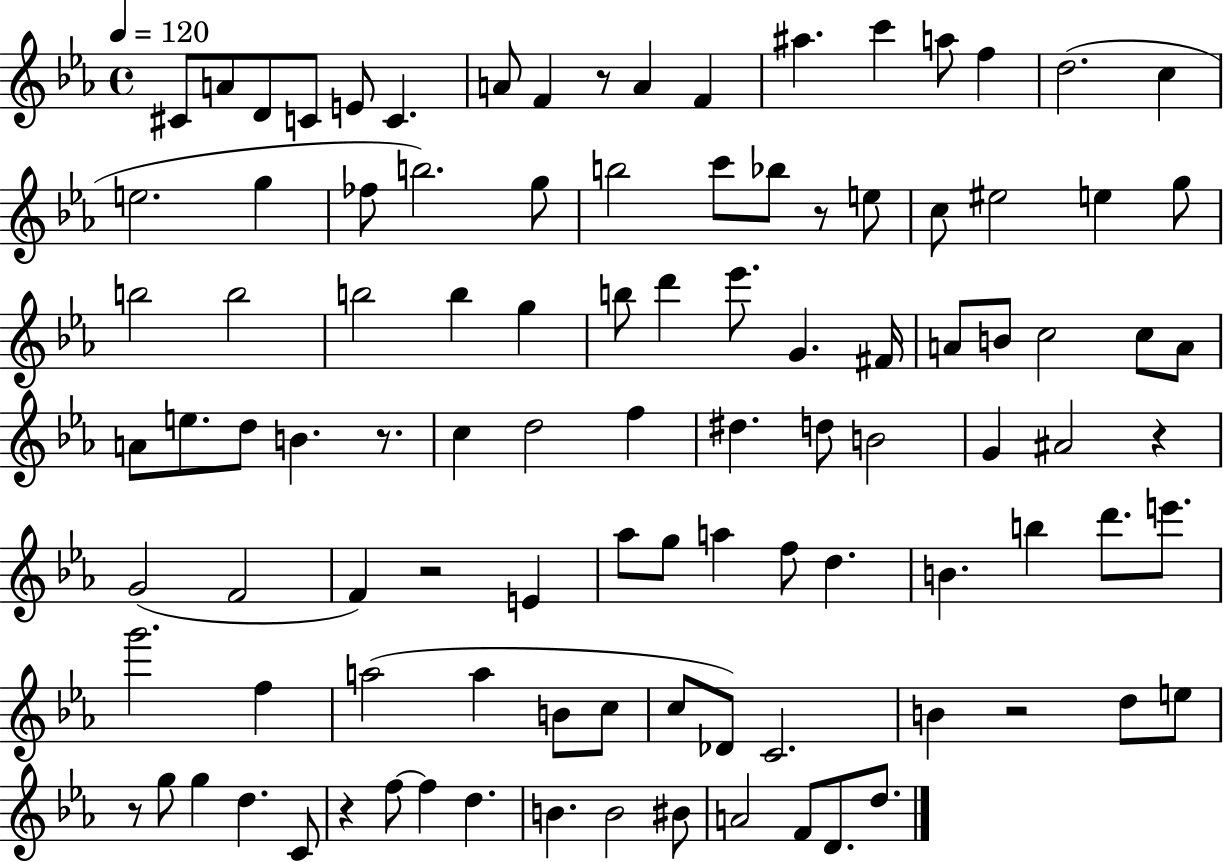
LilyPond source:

{
  \clef treble
  \time 4/4
  \defaultTimeSignature
  \key ees \major
  \tempo 4 = 120
  cis'8 a'8 d'8 c'8 e'8 c'4. | a'8 f'4 r8 a'4 f'4 | ais''4. c'''4 a''8 f''4 | d''2.( c''4 | \break e''2. g''4 | fes''8 b''2.) g''8 | b''2 c'''8 bes''8 r8 e''8 | c''8 eis''2 e''4 g''8 | \break b''2 b''2 | b''2 b''4 g''4 | b''8 d'''4 ees'''8. g'4. fis'16 | a'8 b'8 c''2 c''8 a'8 | \break a'8 e''8. d''8 b'4. r8. | c''4 d''2 f''4 | dis''4. d''8 b'2 | g'4 ais'2 r4 | \break g'2( f'2 | f'4) r2 e'4 | aes''8 g''8 a''4 f''8 d''4. | b'4. b''4 d'''8. e'''8. | \break g'''2. f''4 | a''2( a''4 b'8 c''8 | c''8 des'8) c'2. | b'4 r2 d''8 e''8 | \break r8 g''8 g''4 d''4. c'8 | r4 f''8~ f''4 d''4. | b'4. b'2 bis'8 | a'2 f'8 d'8. d''8. | \break \bar "|."
}